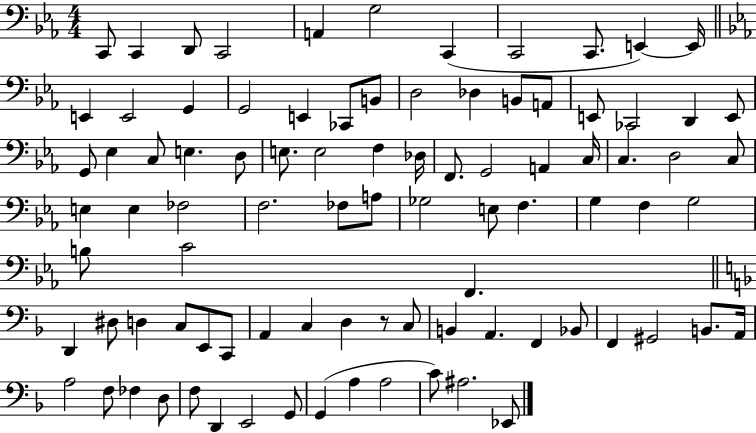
C2/e C2/q D2/e C2/h A2/q G3/h C2/q C2/h C2/e. E2/q E2/s E2/q E2/h G2/q G2/h E2/q Cb2/e B2/e D3/h Db3/q B2/e A2/e E2/e Cb2/h D2/q E2/e G2/e Eb3/q C3/e E3/q. D3/e E3/e. E3/h F3/q Db3/s F2/e. G2/h A2/q C3/s C3/q. D3/h C3/e E3/q E3/q Fb3/h F3/h. Fb3/e A3/e Gb3/h E3/e F3/q. G3/q F3/q G3/h B3/e C4/h F2/q. D2/q D#3/e D3/q C3/e E2/e C2/e A2/q C3/q D3/q R/e C3/e B2/q A2/q. F2/q Bb2/e F2/q G#2/h B2/e. A2/s A3/h F3/e Fb3/q D3/e F3/e D2/q E2/h G2/e G2/q A3/q A3/h C4/e A#3/h. Eb2/e